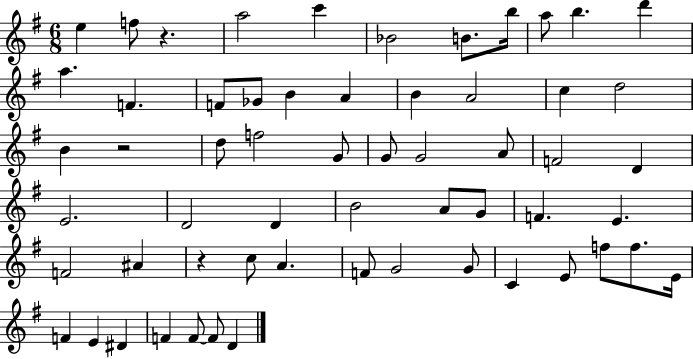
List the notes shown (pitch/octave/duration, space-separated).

E5/q F5/e R/q. A5/h C6/q Bb4/h B4/e. B5/s A5/e B5/q. D6/q A5/q. F4/q. F4/e Gb4/e B4/q A4/q B4/q A4/h C5/q D5/h B4/q R/h D5/e F5/h G4/e G4/e G4/h A4/e F4/h D4/q E4/h. D4/h D4/q B4/h A4/e G4/e F4/q. E4/q. F4/h A#4/q R/q C5/e A4/q. F4/e G4/h G4/e C4/q E4/e F5/e F5/e. E4/s F4/q E4/q D#4/q F4/q F4/e F4/e D4/q